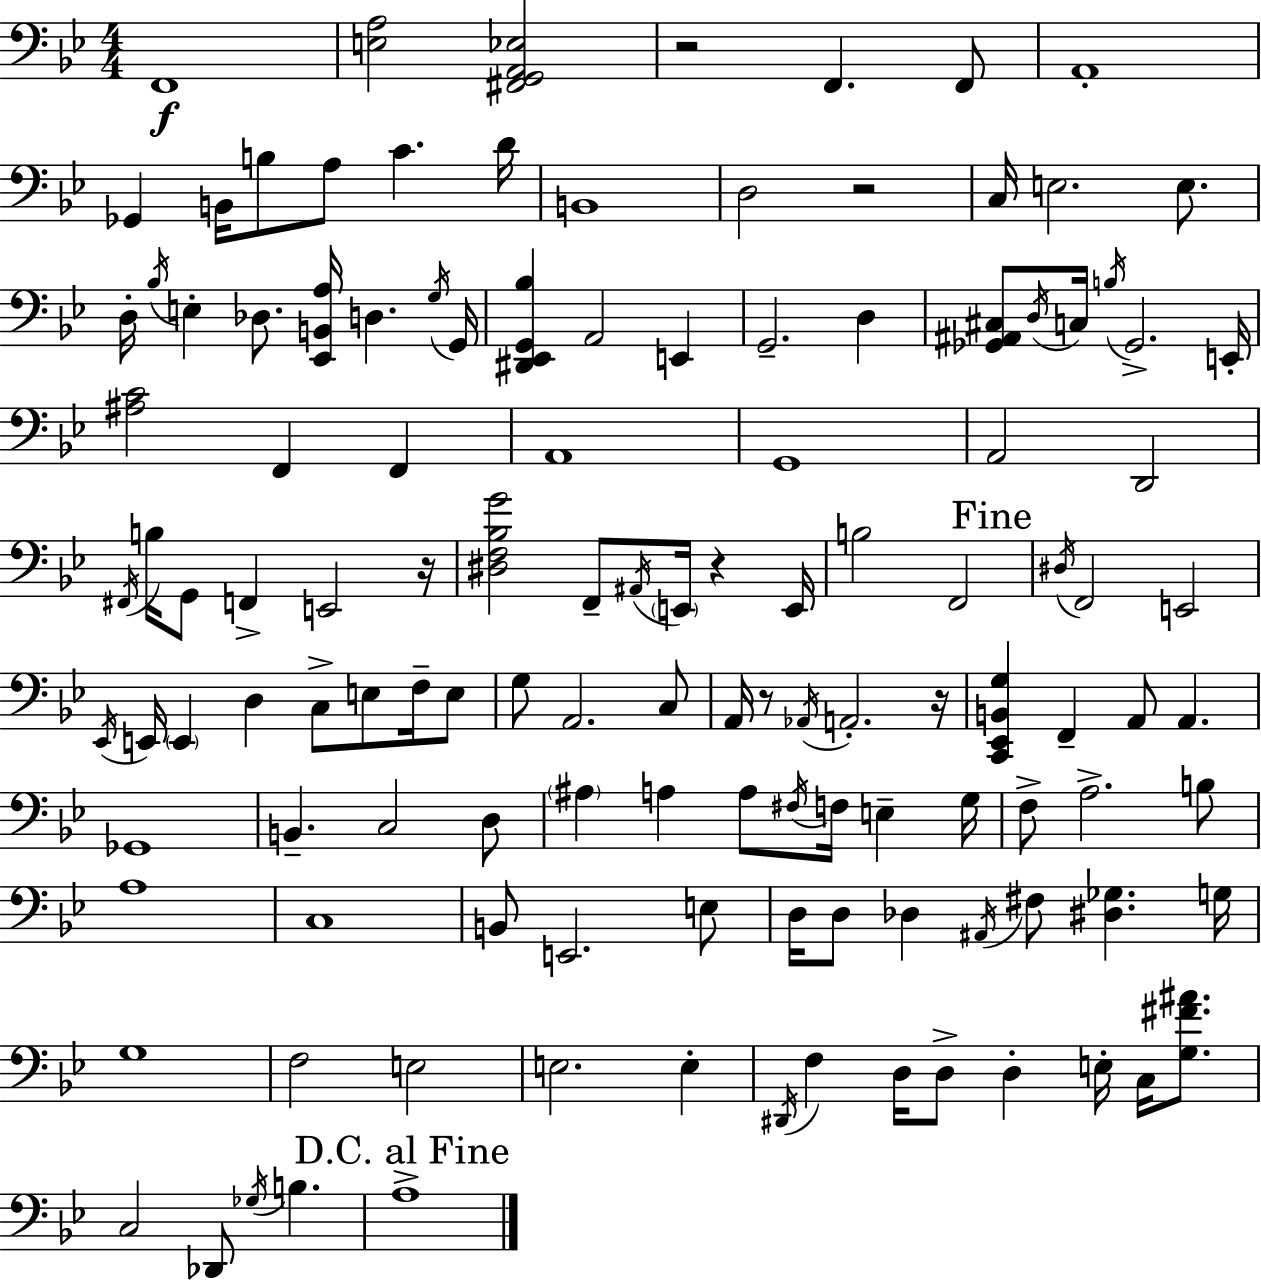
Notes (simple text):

F2/w [E3,A3]/h [F#2,G2,A2,Eb3]/h R/h F2/q. F2/e A2/w Gb2/q B2/s B3/e A3/e C4/q. D4/s B2/w D3/h R/h C3/s E3/h. E3/e. D3/s {Bb3/s} E3/q Db3/e. [Eb2,B2,A3]/s D3/q. {G3/s} G2/s [D#2,Eb2,G2,Bb3]/q A2/h E2/q G2/h. D3/q [Gb2,A#2,C#3]/e {D3/s} C3/s {B3/s} Gb2/h. E2/s [A#3,C4]/h F2/q F2/q A2/w G2/w A2/h D2/h {F#2/s} B3/s G2/e F2/q E2/h R/s [D#3,F3,Bb3,G4]/h F2/e {A#2/s} E2/s R/q E2/s B3/h F2/h {D#3/s} F2/h E2/h {Eb2/s} E2/s E2/q D3/q C3/e E3/e F3/s E3/e G3/e A2/h. C3/e A2/s R/e {Ab2/s} A2/h. R/s [C2,Eb2,B2,G3]/q F2/q A2/e A2/q. Gb2/w B2/q. C3/h D3/e A#3/q A3/q A3/e {F#3/s} F3/s E3/q G3/s F3/e A3/h. B3/e A3/w C3/w B2/e E2/h. E3/e D3/s D3/e Db3/q {A#2/s} F#3/e [D#3,Gb3]/q. G3/s G3/w F3/h E3/h E3/h. E3/q {D#2/s} F3/q D3/s D3/e D3/q E3/s C3/s [G3,F#4,A#4]/e. C3/h Db2/e {Gb3/s} B3/q. A3/w